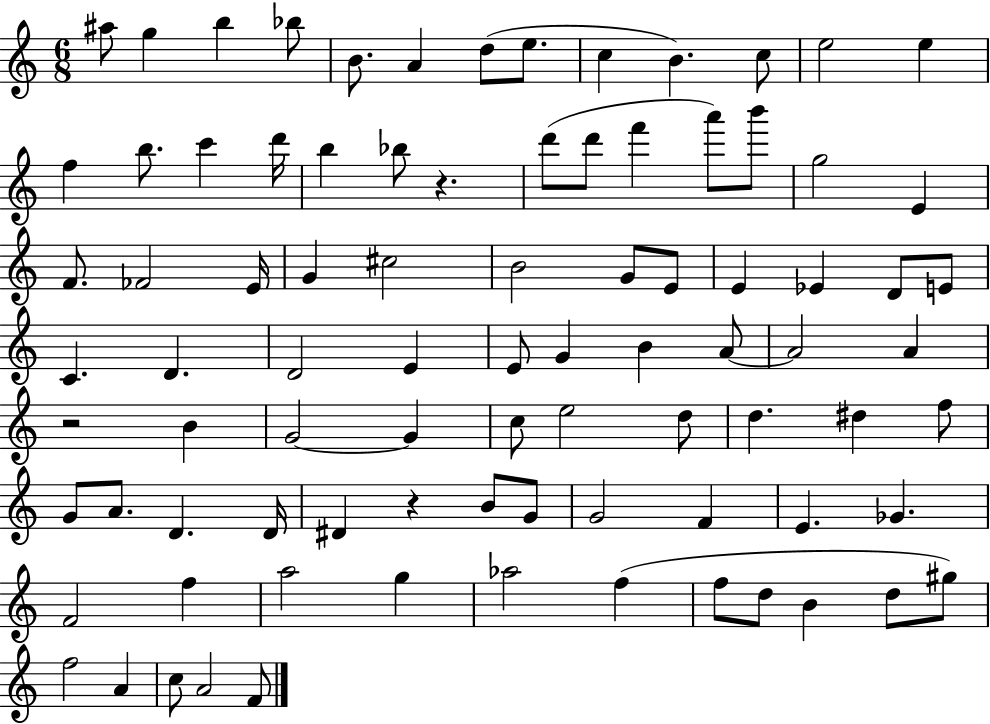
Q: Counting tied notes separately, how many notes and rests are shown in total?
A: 87